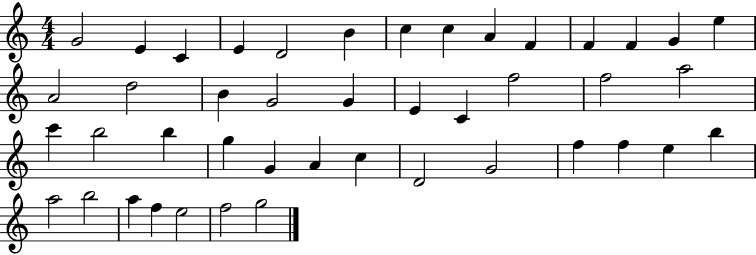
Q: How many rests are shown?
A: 0